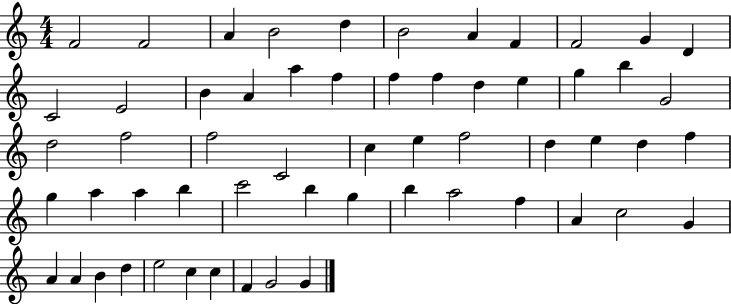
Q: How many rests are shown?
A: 0